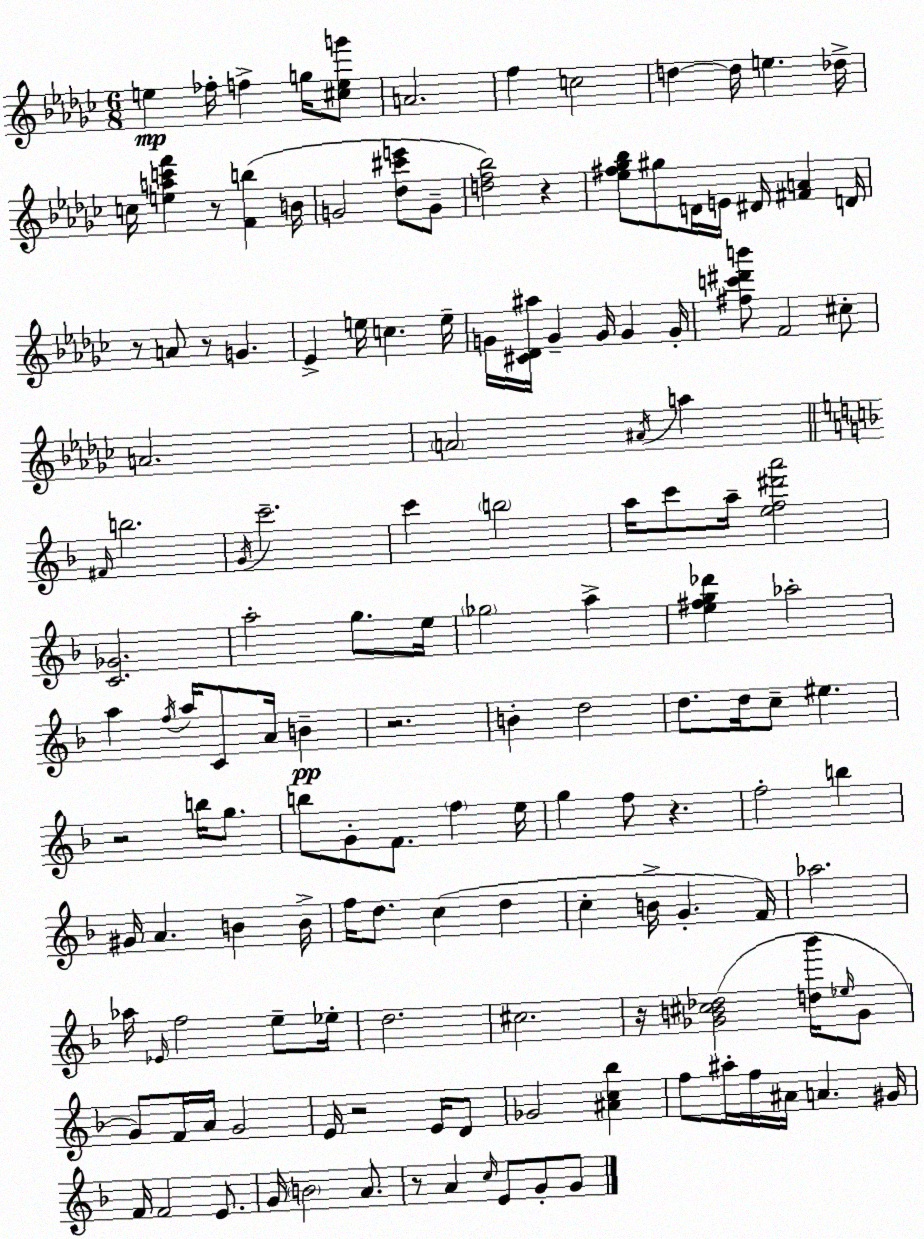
X:1
T:
M:6/8
L:1/8
K:Ebm
!mp!=e2 ._f/2 !accent!=f2 =g/2 [^c=e=g'] | =A6 | f2 =c4 | =d2- =d/2 =e3 !accent!_d/2 |
=c/2 [=e=a=c'f']2 z ([F=b]2 =B/2 | =G4 [d^c'=e'] !tenuto!=G | [=dfb]4) z2 | [e^fgb] ^g =D/2 =E/2 ^D/2 [^F=A]2 =D/2 |
z =A z =G3 | !accent!E2 =e/2 =c3 !tenuto!=e/2 | =G/2 [^CD^a]/2 !tenuto!=G2 =G/2 =G2 .=G/2 | [^f=c'^d'=b'] =F4 .^c |
=A6 | =A4 {/^A/2} =a2 ||
K:F
{^F/2} =b6 | {/G/2} !tenuto!c'6 | c'2 =b4 | a/2 c' !tenuto!a/2 [ef^d'a']4 |
[C_G]6 | .a4 g3/2 e/2 | _g4 !accent!a2 | [e^fg_d']2 ._a4 |
a2 {/f/2} a/2 C A/2 !pp!!tenuto!=B2 | z6 | .=B2 d4 | d3/2 d/2 !tenuto!c ^e3 |
z4 =b/2 g3/2 | =b .G F3/2 f2 e/2 | g2 f z3 | .f4 =b2 |
^G/2 A3 =B2 !accent!=B/2 | f/2 d3/2 (c2 d2 | .c2 !accent!=B/2 .G3 F/2) | _a6 |
_a/2 {_E/2} f4 !tenuto!=e ._e/2 | d6 | ^c6 | z/2 ([_G=B^c_d]4 [=d_b']/2 {_e/2} _G |
G) F/2 A/2 G4 | E/2 z4 E/2 D | _G4 [^Acb]2 | f .^a/2 f/2 ^A/2 =A3 ^G/2 |
F/2 F4 E3/2 | G/2 =B4 A3/2 | z A2 {c/2} E .G G |]